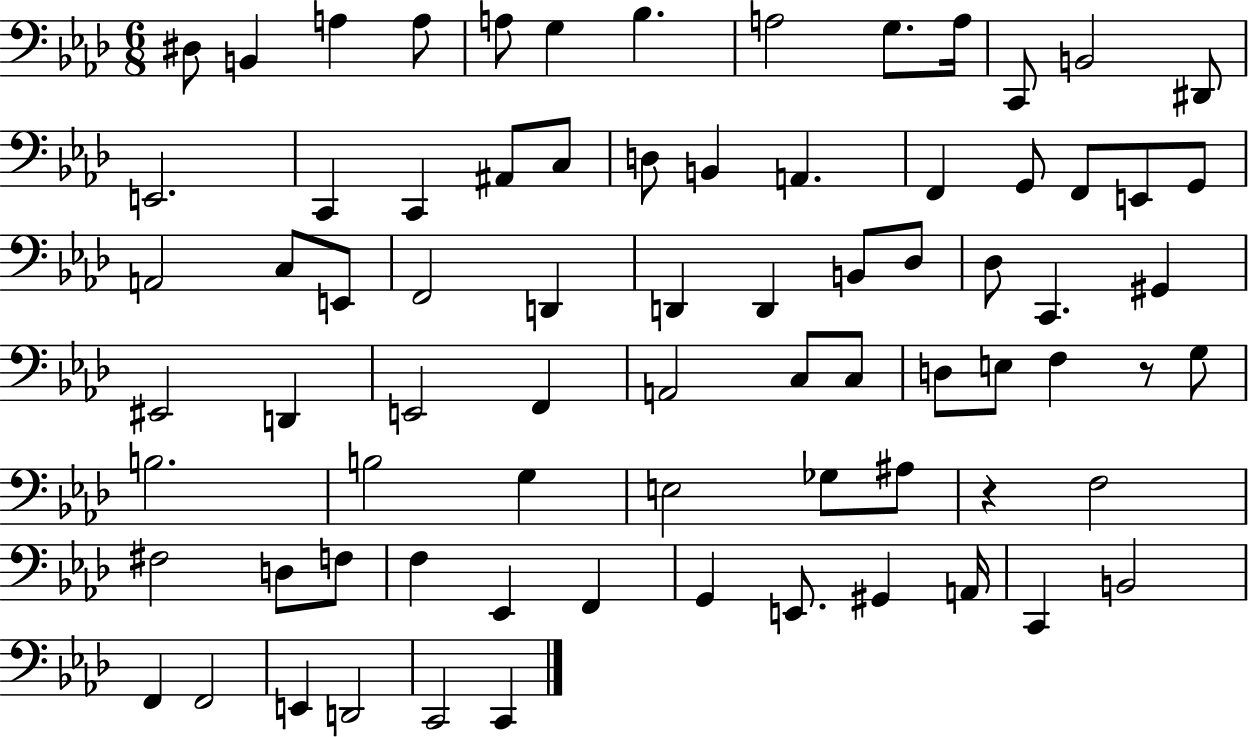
{
  \clef bass
  \numericTimeSignature
  \time 6/8
  \key aes \major
  dis8 b,4 a4 a8 | a8 g4 bes4. | a2 g8. a16 | c,8 b,2 dis,8 | \break e,2. | c,4 c,4 ais,8 c8 | d8 b,4 a,4. | f,4 g,8 f,8 e,8 g,8 | \break a,2 c8 e,8 | f,2 d,4 | d,4 d,4 b,8 des8 | des8 c,4. gis,4 | \break eis,2 d,4 | e,2 f,4 | a,2 c8 c8 | d8 e8 f4 r8 g8 | \break b2. | b2 g4 | e2 ges8 ais8 | r4 f2 | \break fis2 d8 f8 | f4 ees,4 f,4 | g,4 e,8. gis,4 a,16 | c,4 b,2 | \break f,4 f,2 | e,4 d,2 | c,2 c,4 | \bar "|."
}